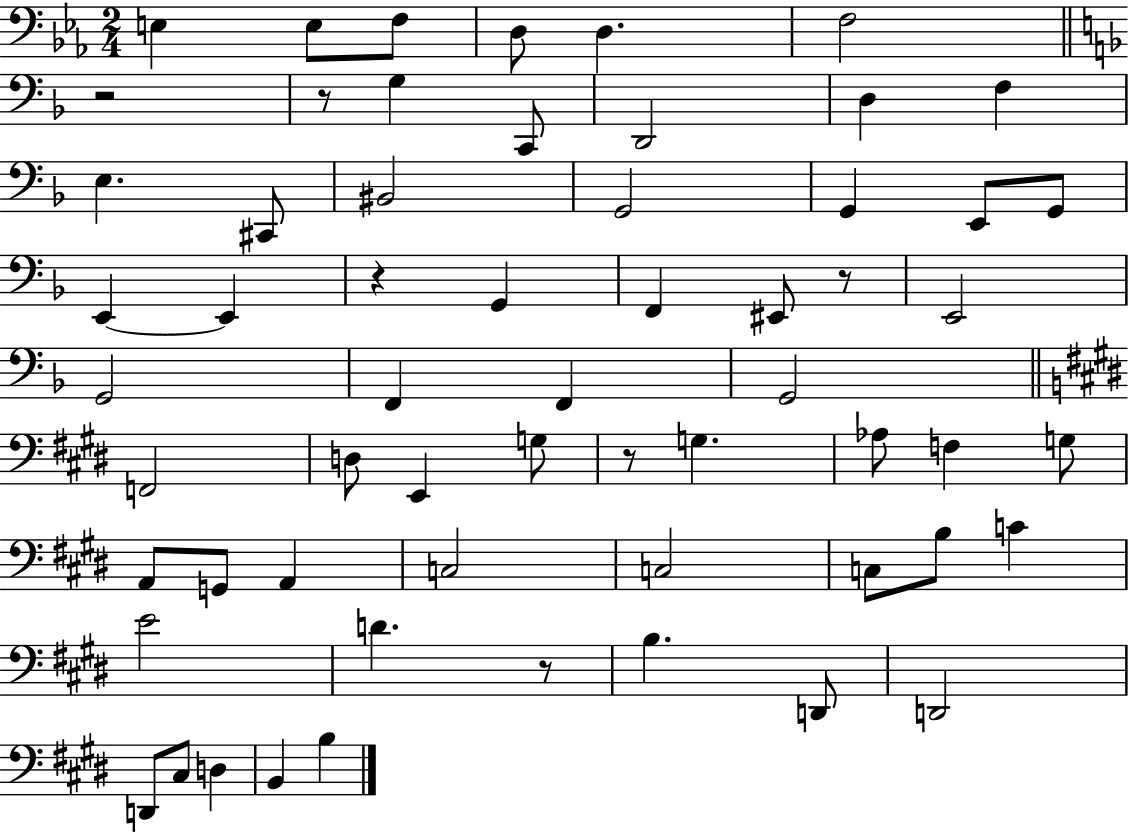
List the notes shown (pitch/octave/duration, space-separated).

E3/q E3/e F3/e D3/e D3/q. F3/h R/h R/e G3/q C2/e D2/h D3/q F3/q E3/q. C#2/e B#2/h G2/h G2/q E2/e G2/e E2/q E2/q R/q G2/q F2/q E#2/e R/e E2/h G2/h F2/q F2/q G2/h F2/h D3/e E2/q G3/e R/e G3/q. Ab3/e F3/q G3/e A2/e G2/e A2/q C3/h C3/h C3/e B3/e C4/q E4/h D4/q. R/e B3/q. D2/e D2/h D2/e C#3/e D3/q B2/q B3/q